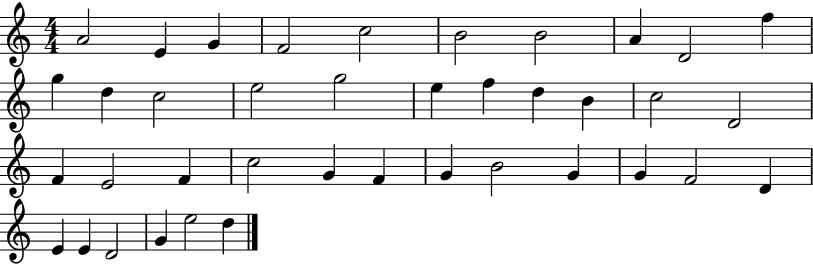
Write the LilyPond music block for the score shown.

{
  \clef treble
  \numericTimeSignature
  \time 4/4
  \key c \major
  a'2 e'4 g'4 | f'2 c''2 | b'2 b'2 | a'4 d'2 f''4 | \break g''4 d''4 c''2 | e''2 g''2 | e''4 f''4 d''4 b'4 | c''2 d'2 | \break f'4 e'2 f'4 | c''2 g'4 f'4 | g'4 b'2 g'4 | g'4 f'2 d'4 | \break e'4 e'4 d'2 | g'4 e''2 d''4 | \bar "|."
}